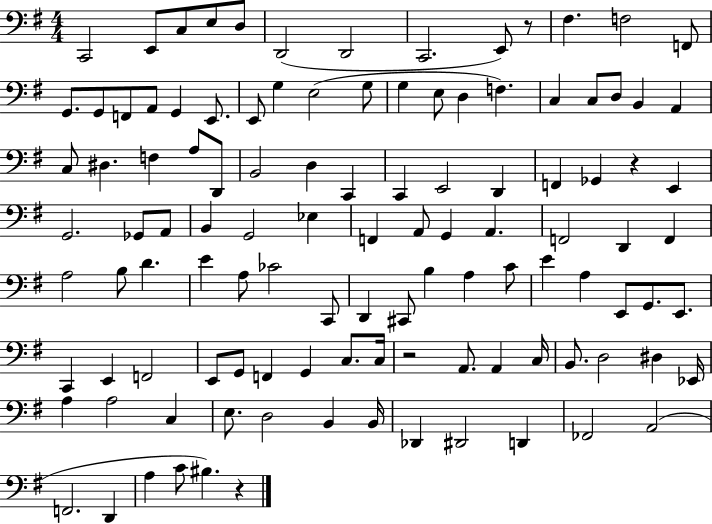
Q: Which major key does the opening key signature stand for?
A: G major